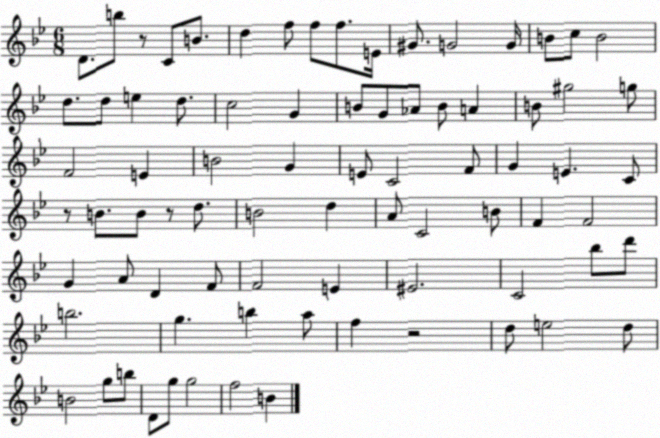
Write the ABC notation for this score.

X:1
T:
M:6/8
L:1/8
K:Bb
D3/2 =b z C =B3/2 | d2 f f f3/2 =E/2 | ^G3/2 =G4 =G/2 | =B c =B4 |
d3/2 d =e2 d3/2 | c4 G2 | =B G _A =B =A2 | =B ^g4 =g |
F4 =E2 | =B4 G2 | =E C4 F | G2 =E3 C |
z =B3/2 =B z d3/2 | =B4 d2 | A C4 =B | F2 F4 |
G2 A D2 F | F4 =E2 | ^E6 | C4 b d' |
=b6 | g3 =b2 a | f2 z4 | d =e4 d |
=B4 g =b | D g g4 | f4 =B2 |]